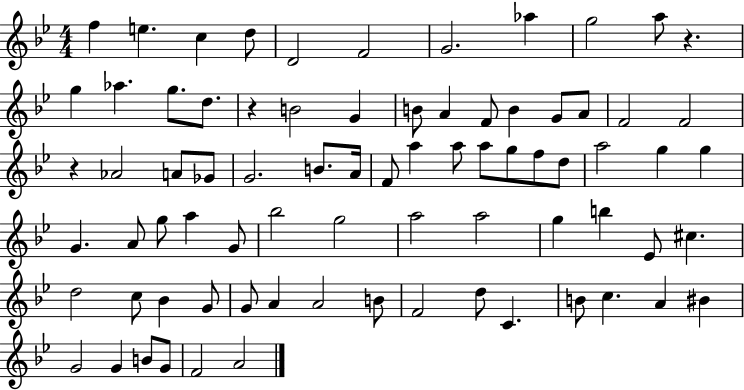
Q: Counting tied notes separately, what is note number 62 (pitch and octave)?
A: F4